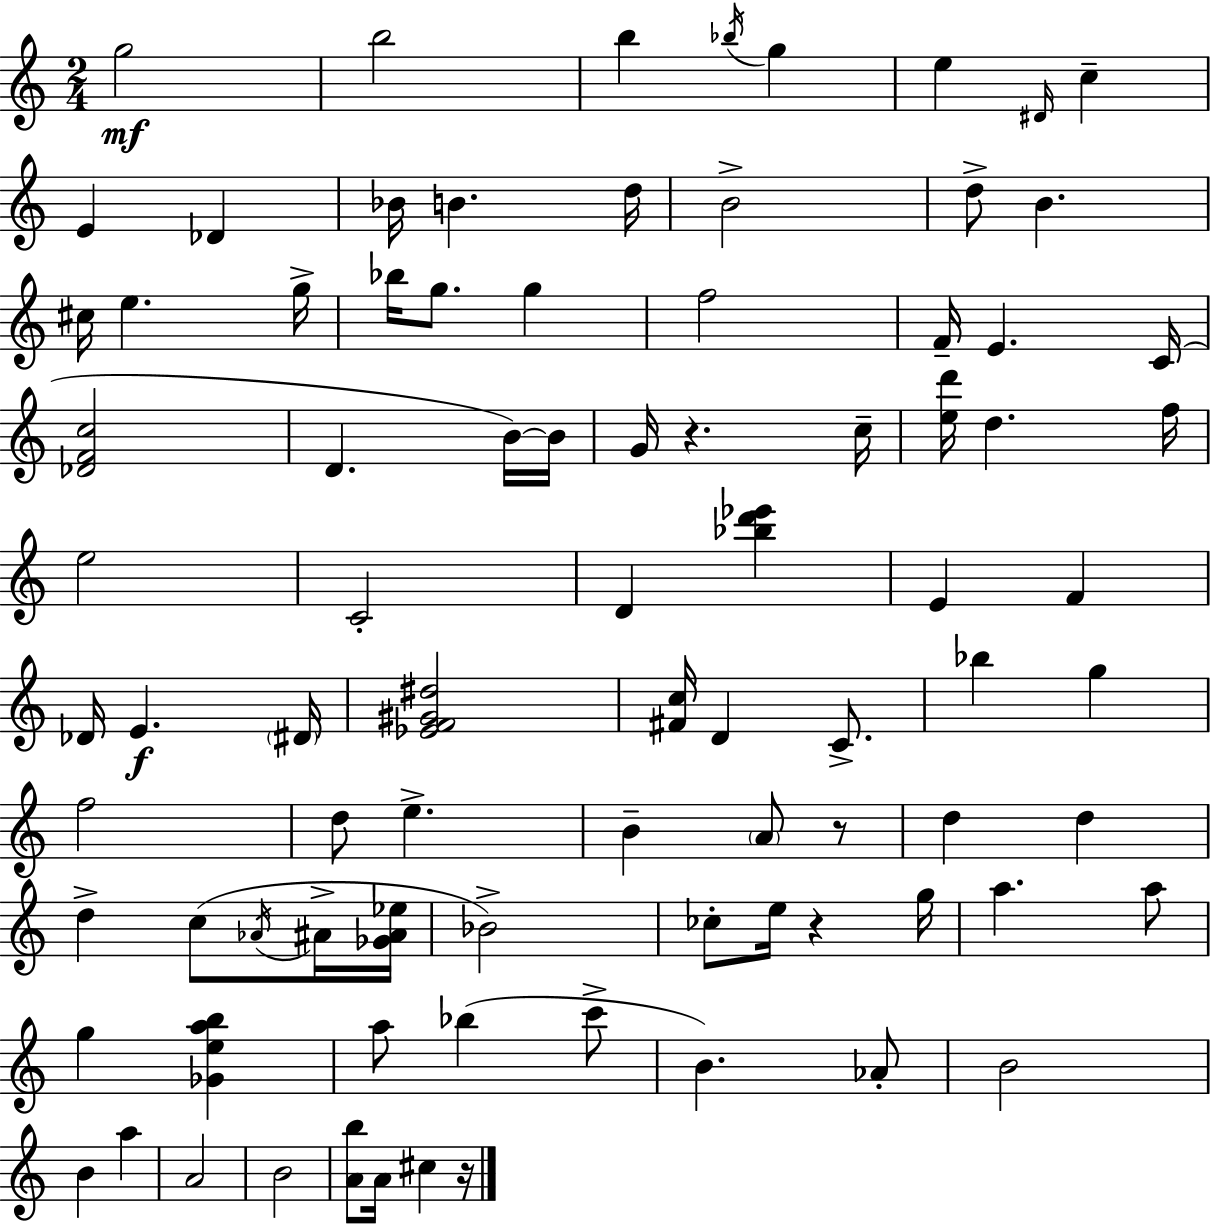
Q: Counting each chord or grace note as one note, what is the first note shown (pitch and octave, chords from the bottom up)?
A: G5